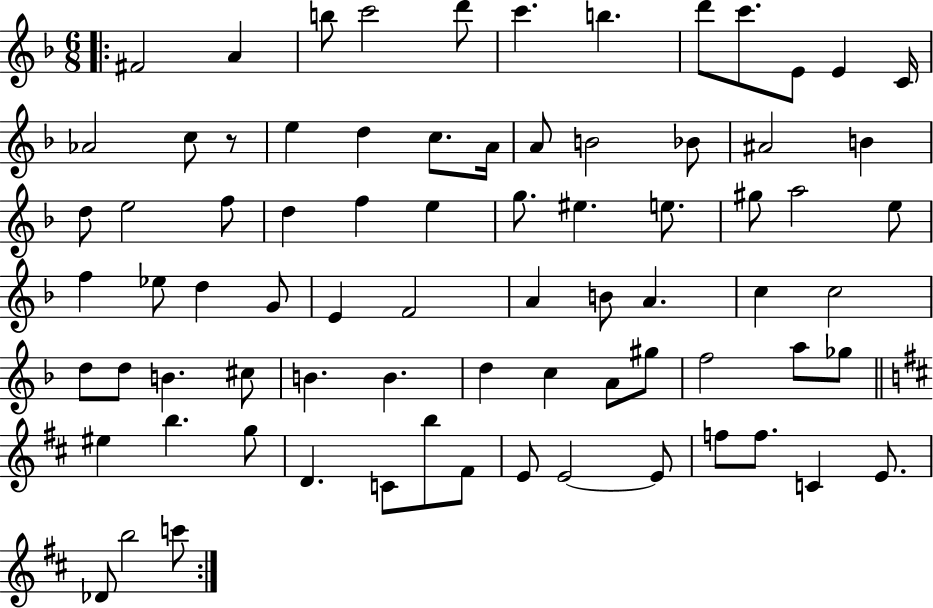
F#4/h A4/q B5/e C6/h D6/e C6/q. B5/q. D6/e C6/e. E4/e E4/q C4/s Ab4/h C5/e R/e E5/q D5/q C5/e. A4/s A4/e B4/h Bb4/e A#4/h B4/q D5/e E5/h F5/e D5/q F5/q E5/q G5/e. E#5/q. E5/e. G#5/e A5/h E5/e F5/q Eb5/e D5/q G4/e E4/q F4/h A4/q B4/e A4/q. C5/q C5/h D5/e D5/e B4/q. C#5/e B4/q. B4/q. D5/q C5/q A4/e G#5/e F5/h A5/e Gb5/e E#5/q B5/q. G5/e D4/q. C4/e B5/e F#4/e E4/e E4/h E4/e F5/e F5/e. C4/q E4/e. Db4/e B5/h C6/e